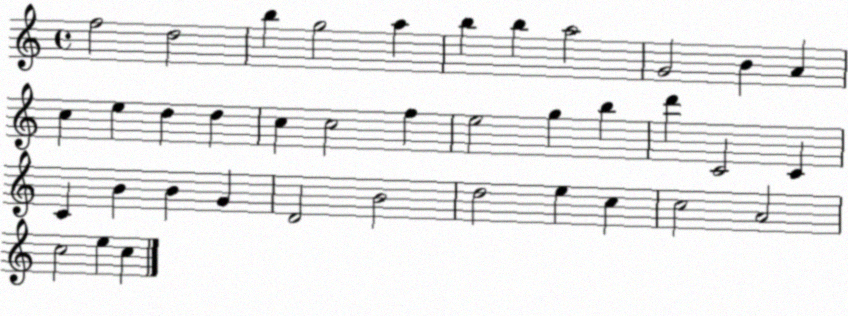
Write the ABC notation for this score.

X:1
T:
M:C
L:1/8
K:C
f4 d4 | b2 g4 a2 | b2 b2 a4 | G4 B2 A2 |
c2 e2 d2 d2 | c2 c4 f2 | e4 g2 b2 | d'2 C4 C2 |
C2 B2 B2 G2 | D4 B4 | d4 e2 c2 | c4 A4 |
c4 e2 c2 |]